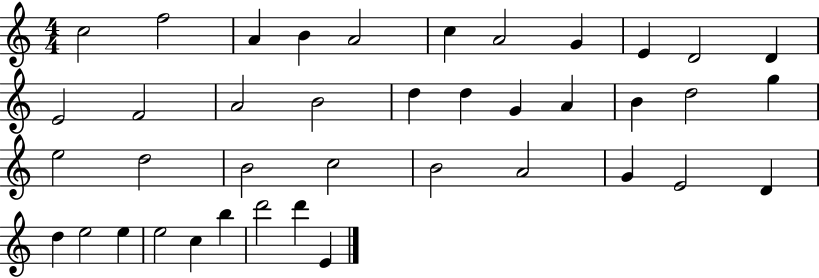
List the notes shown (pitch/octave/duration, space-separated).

C5/h F5/h A4/q B4/q A4/h C5/q A4/h G4/q E4/q D4/h D4/q E4/h F4/h A4/h B4/h D5/q D5/q G4/q A4/q B4/q D5/h G5/q E5/h D5/h B4/h C5/h B4/h A4/h G4/q E4/h D4/q D5/q E5/h E5/q E5/h C5/q B5/q D6/h D6/q E4/q